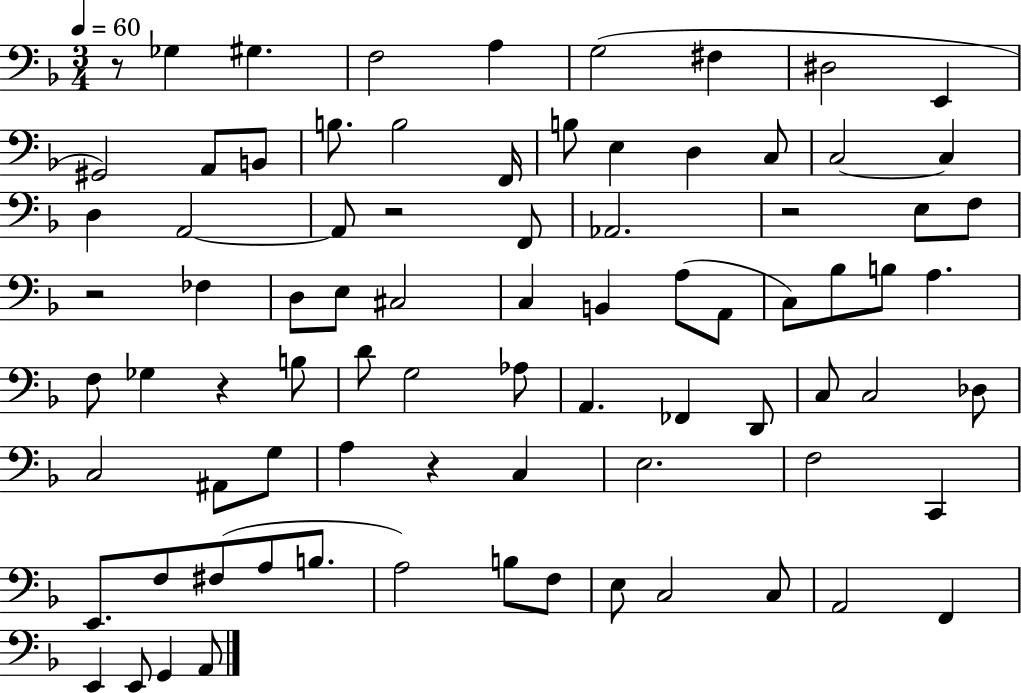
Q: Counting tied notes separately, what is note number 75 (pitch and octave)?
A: G2